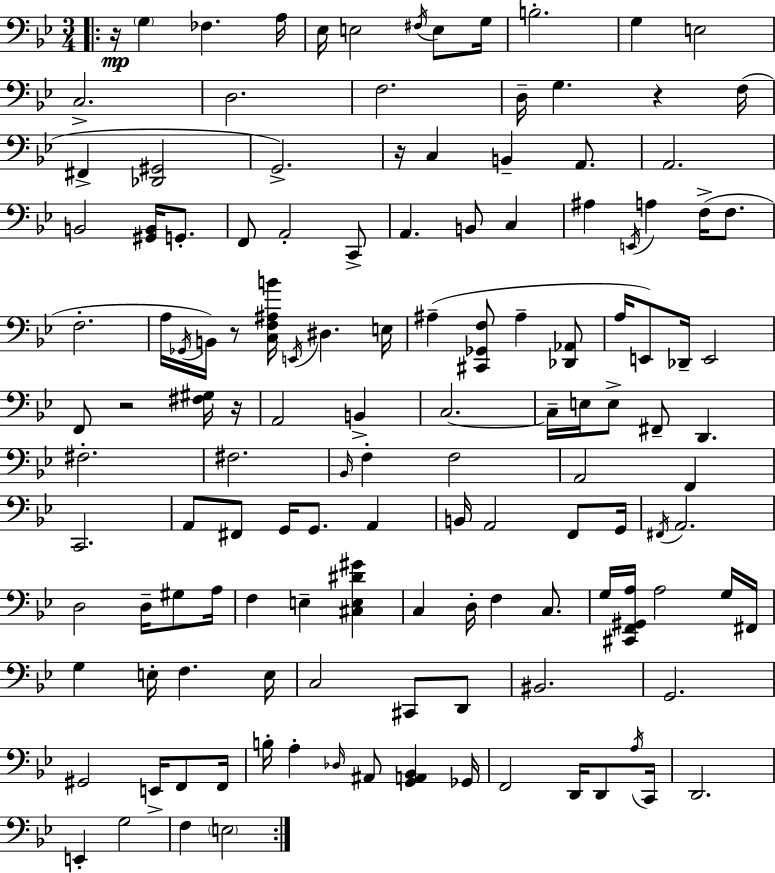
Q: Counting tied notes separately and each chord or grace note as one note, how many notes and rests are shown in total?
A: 134